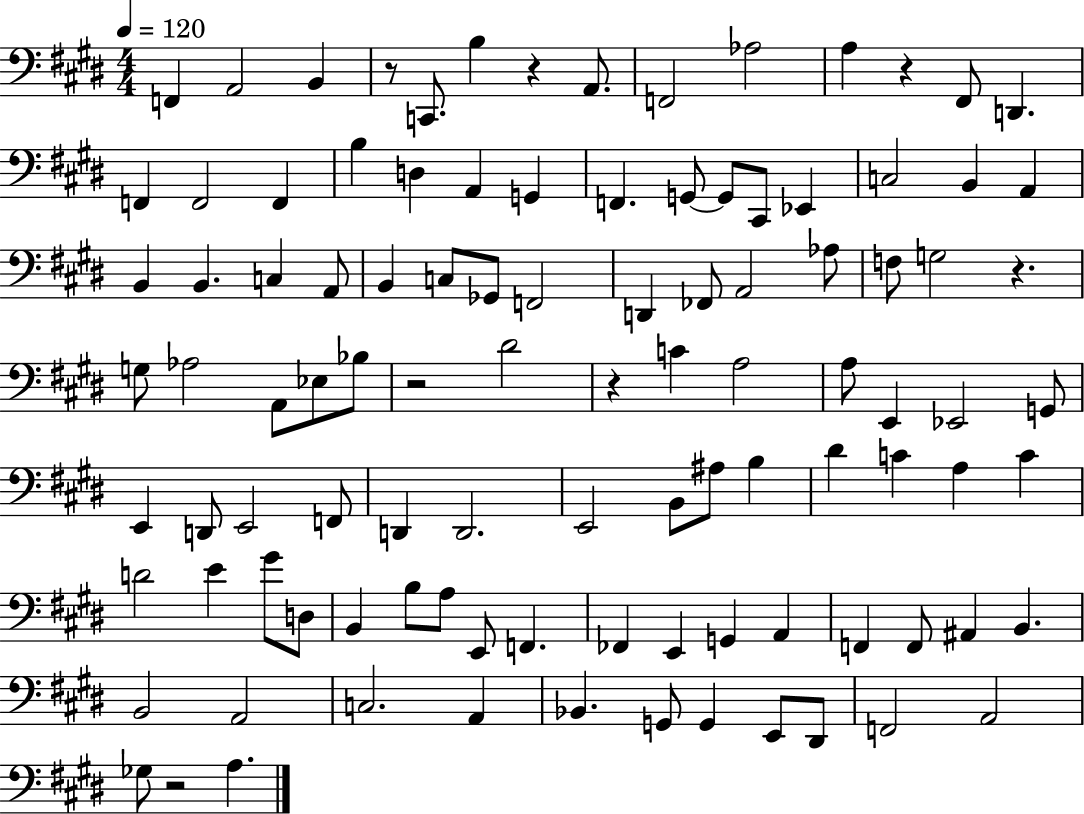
X:1
T:
M:4/4
L:1/8
Q:1/4=120
K:E clef=bass
=F,,2 A,,4 B,,2 | z =C,,3/2 B,2 z2 A,,3/2 | =F,,4 _A,4 | A,2 z2 F,, =D,,3 |
=F,,2 =F,,4 =F,,2 | B,2 =D,2 A,,2 =G,,2 | =F,,3 =G,,- =G,, C,, _E,,2 | =C,4 B,,2 A,,2 |
B,,2 B,,3 =C,2 A,, | B,,2 =C, _G,, =F,,4 | =D,,2 _F,, A,,4 _A, | =F, =G,4 z3 |
=G, _A,4 =A,, _E, _B, | z4 D4 | z2 =C2 A,4 | A, E,,2 _E,,4 =G,, |
E,,2 =D,, E,,4 =F,, | =D,,2 =D,,6 | E,,4 B,, ^A, B,2 | D2 =C2 A,2 =C2 |
=D4 E2 G =D, | B,,2 B, A, E,, =F,,3 | _F,,2 E,,2 =G,,2 A,,2 | =F,,2 =F,, ^A,,2 B,,3 |
B,,4 A,,4 | =C,6 A,,2 | _B,,3 =G,, =G,,2 E,, D,, | =F,,4 A,,4 |
_G, z4 A,3 |]